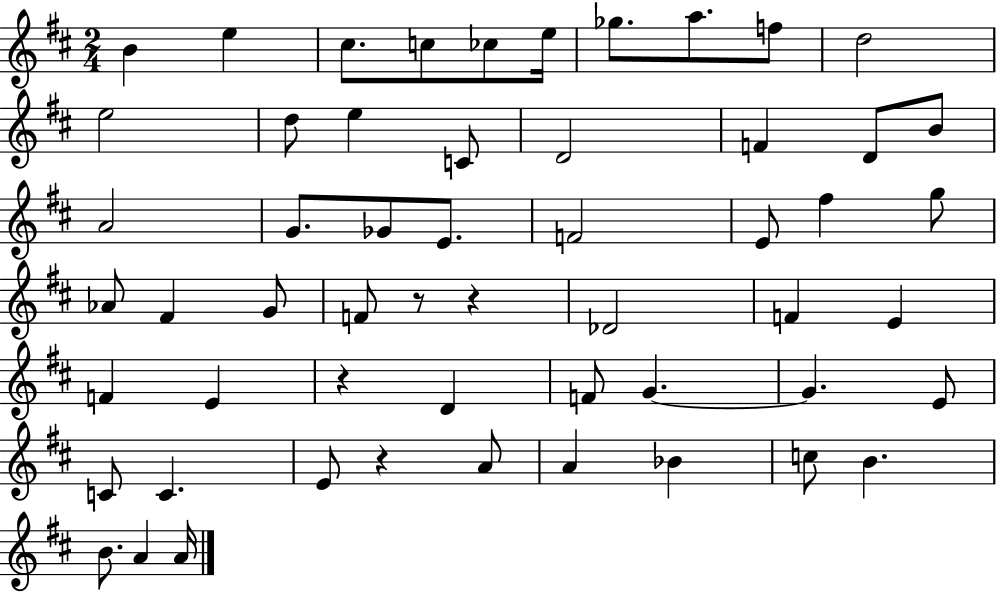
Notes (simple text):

B4/q E5/q C#5/e. C5/e Cb5/e E5/s Gb5/e. A5/e. F5/e D5/h E5/h D5/e E5/q C4/e D4/h F4/q D4/e B4/e A4/h G4/e. Gb4/e E4/e. F4/h E4/e F#5/q G5/e Ab4/e F#4/q G4/e F4/e R/e R/q Db4/h F4/q E4/q F4/q E4/q R/q D4/q F4/e G4/q. G4/q. E4/e C4/e C4/q. E4/e R/q A4/e A4/q Bb4/q C5/e B4/q. B4/e. A4/q A4/s